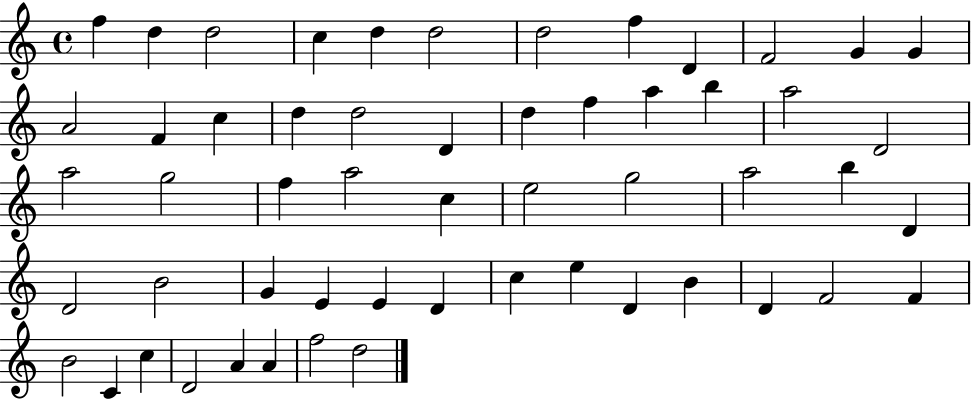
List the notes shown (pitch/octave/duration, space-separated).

F5/q D5/q D5/h C5/q D5/q D5/h D5/h F5/q D4/q F4/h G4/q G4/q A4/h F4/q C5/q D5/q D5/h D4/q D5/q F5/q A5/q B5/q A5/h D4/h A5/h G5/h F5/q A5/h C5/q E5/h G5/h A5/h B5/q D4/q D4/h B4/h G4/q E4/q E4/q D4/q C5/q E5/q D4/q B4/q D4/q F4/h F4/q B4/h C4/q C5/q D4/h A4/q A4/q F5/h D5/h